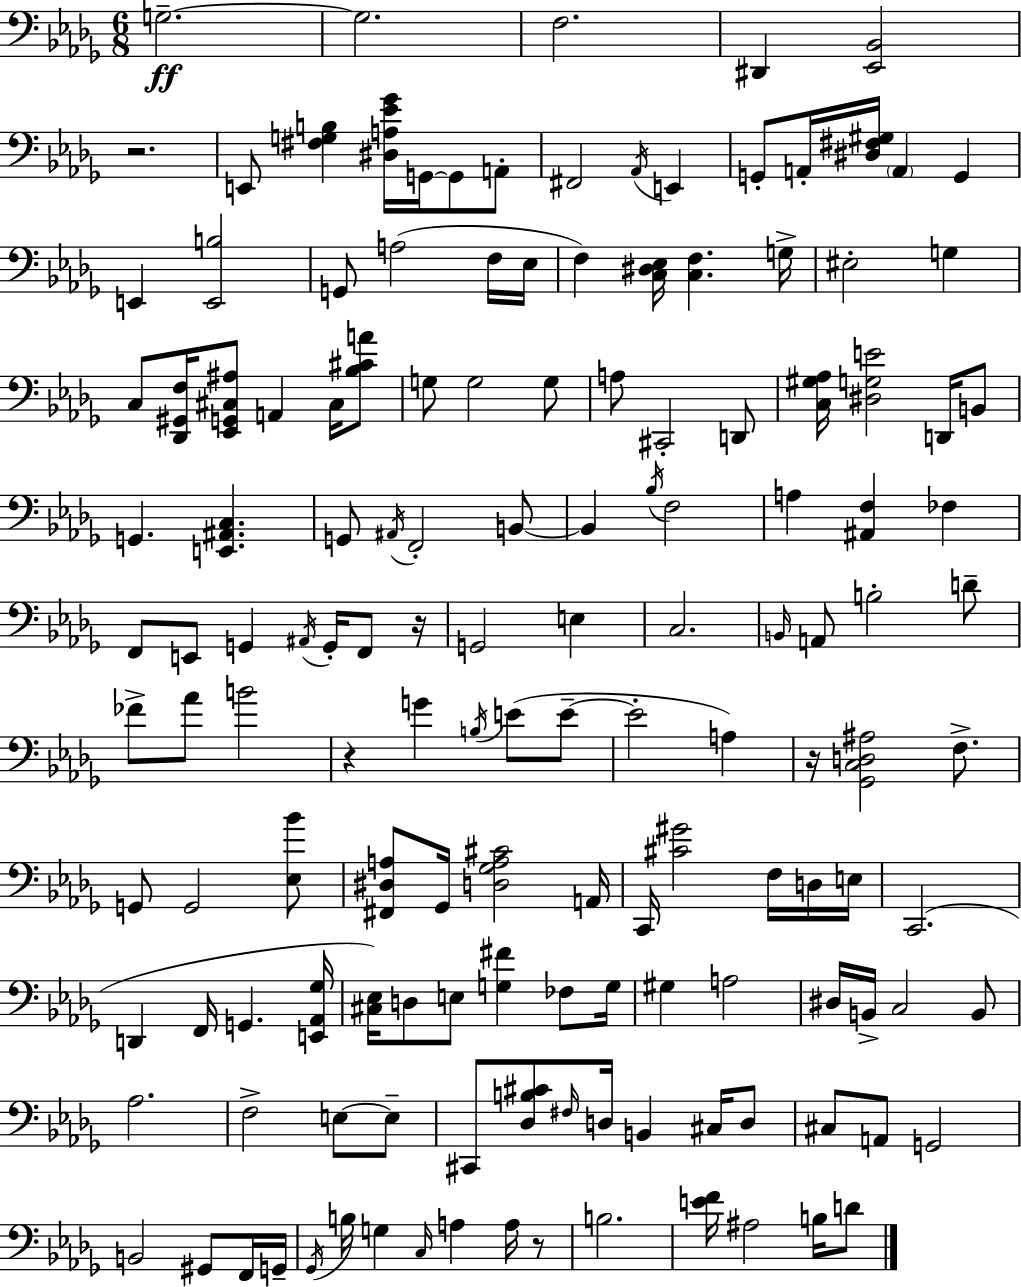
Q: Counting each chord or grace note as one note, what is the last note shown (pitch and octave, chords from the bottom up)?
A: D4